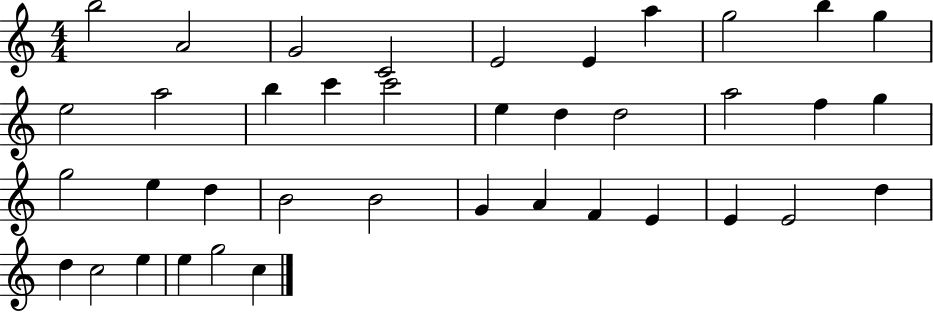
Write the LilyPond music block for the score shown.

{
  \clef treble
  \numericTimeSignature
  \time 4/4
  \key c \major
  b''2 a'2 | g'2 c'2 | e'2 e'4 a''4 | g''2 b''4 g''4 | \break e''2 a''2 | b''4 c'''4 c'''2 | e''4 d''4 d''2 | a''2 f''4 g''4 | \break g''2 e''4 d''4 | b'2 b'2 | g'4 a'4 f'4 e'4 | e'4 e'2 d''4 | \break d''4 c''2 e''4 | e''4 g''2 c''4 | \bar "|."
}